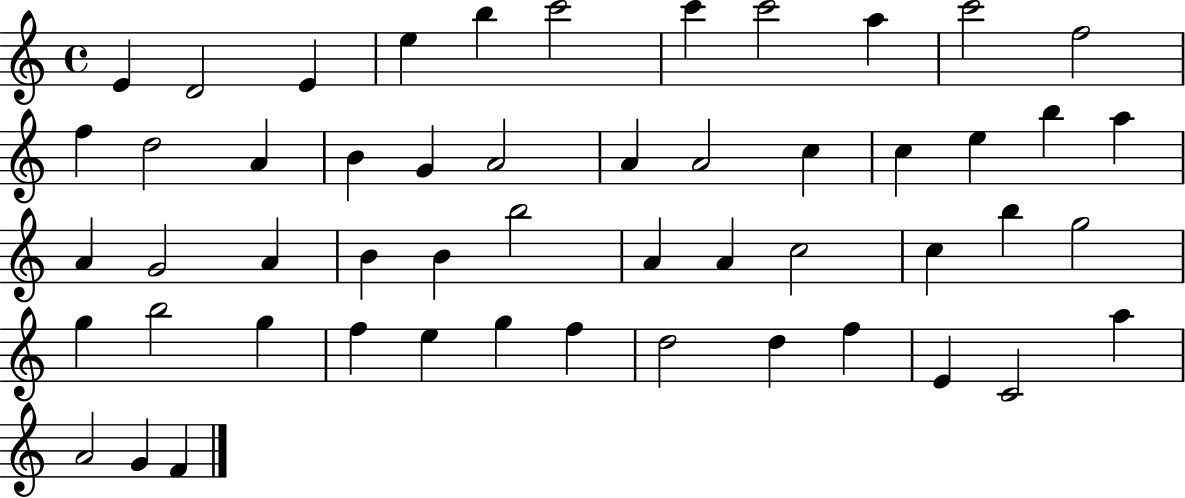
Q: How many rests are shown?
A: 0